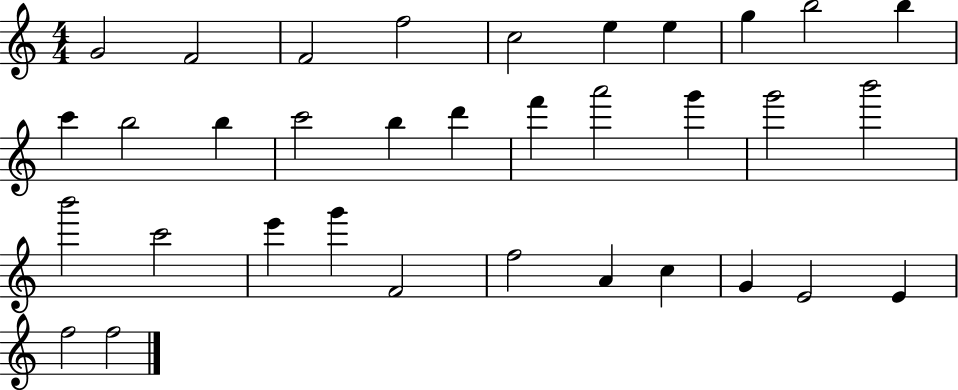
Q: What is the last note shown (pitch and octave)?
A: F5